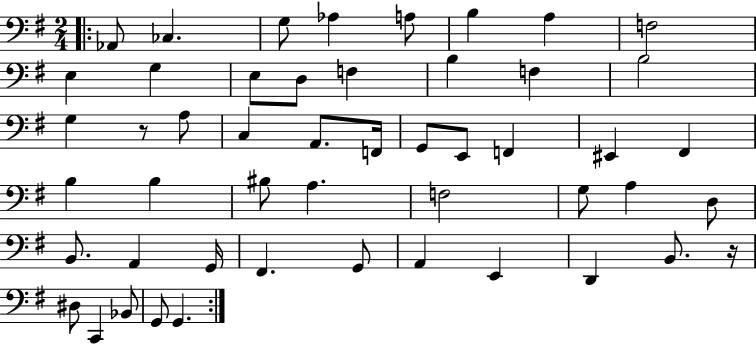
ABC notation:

X:1
T:
M:2/4
L:1/8
K:G clef=bass
|: _A,, _C,3 | G, _A,2 =A, | B,2 A,2 | =F,4 |
E,2 G,2 | E, D, =F,2 | B,2 =F,2 | B,4 |
G,2 z A, | C,2 A,,3/2 =F,,/2 | G,, E,, =F,,2 | ^E,,2 F,,2 |
B,2 B,2 | ^B, A,3 | =F,4 | G, A,2 D, |
B,,3/2 A,,2 G,,/2 | F,,3 G,, | A,,2 E,,2 | D,,2 B,,3/2 z/2 |
^D, C,,2 _B,, | G,, G,,3 :|